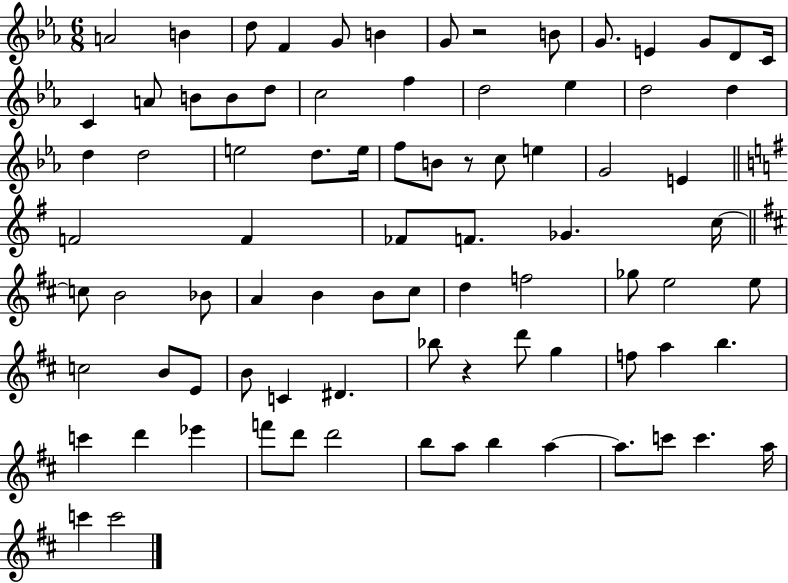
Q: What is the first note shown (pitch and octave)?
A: A4